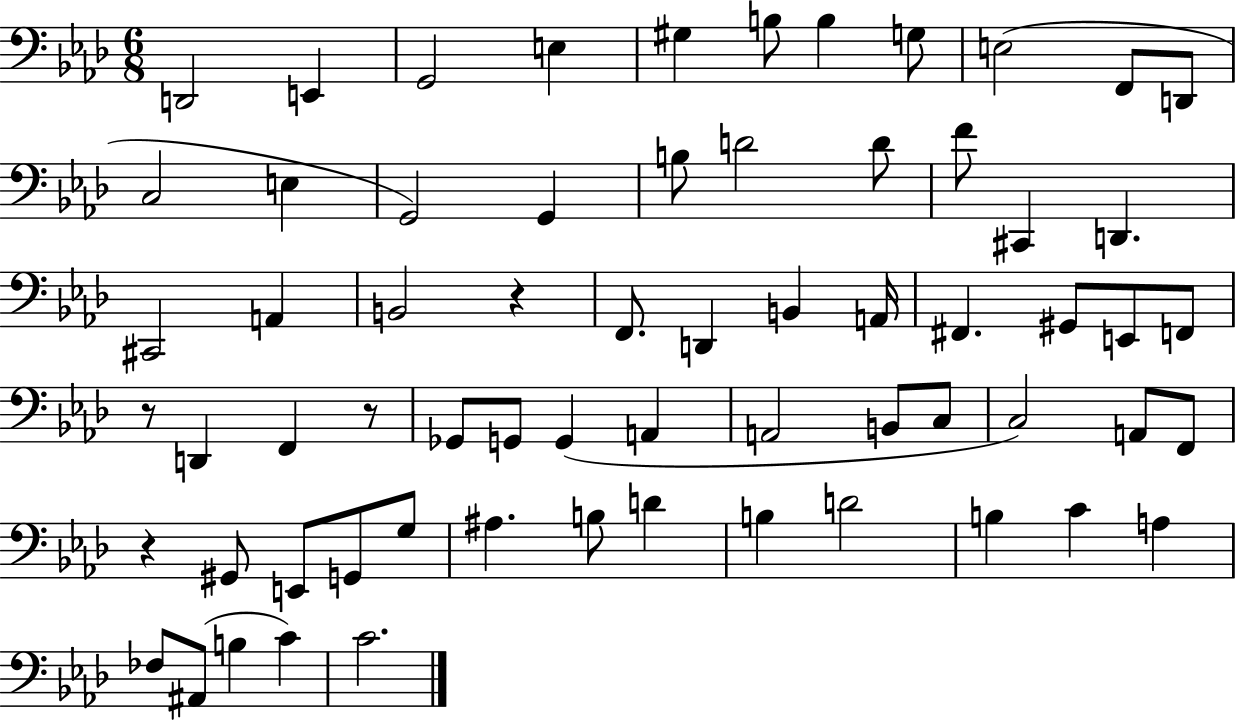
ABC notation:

X:1
T:
M:6/8
L:1/8
K:Ab clef=bass
=D,,4 =E,,2 | G,,4 =E,2 | ^G,2 =B, =B,2 =G, | (=E,4 F,, =D,, |
C,4 =E,2 | G,,4) G,,2 | =B, =D4 =D | F ^C,,2 =D,,3 |
^C,,4 =A,,2 | =B,,4 z2 | F,,3/2 =D,,2 =B,,2 =A,,/2 | ^F,,3 ^G,, =E,, =F,, |
z =D,,2 F,,2 z | _G,, =G,, (=G,,2 =A,,2 | =A,,4 =B,, C, | C,4) =A,, F,, |
z2 ^G,, =E,, =G,, =G, | ^A,3 =B, =D2 | =B,2 =D4 | =B,2 C2 =A,2 |
_F, (^A,, =B,2 C2) | C6 |]